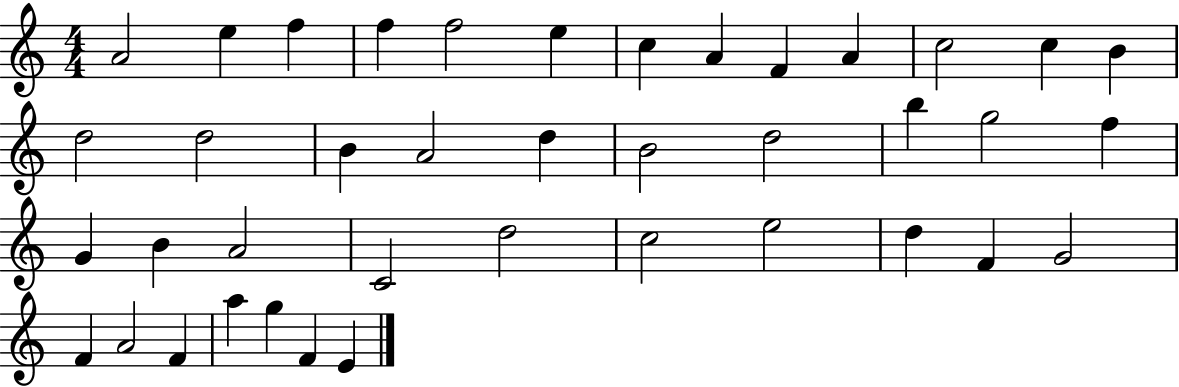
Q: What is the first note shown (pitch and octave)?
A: A4